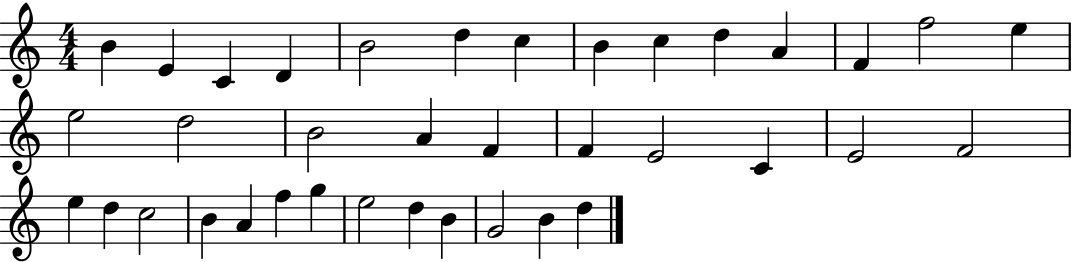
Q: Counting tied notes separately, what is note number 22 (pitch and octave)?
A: C4